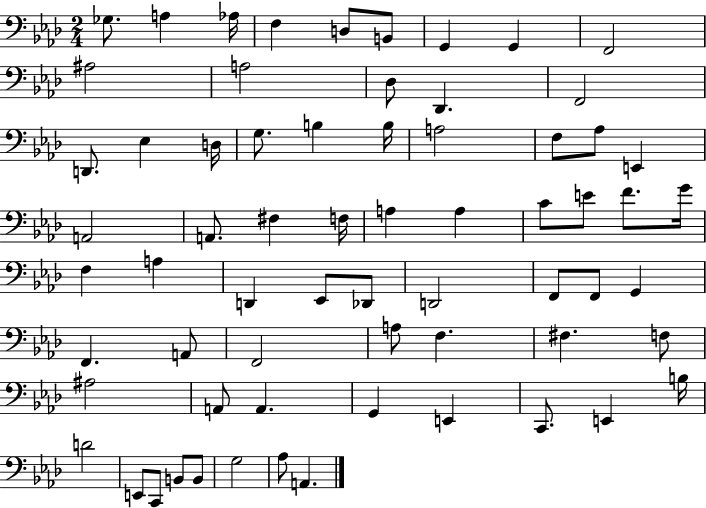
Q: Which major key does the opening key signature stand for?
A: Ab major